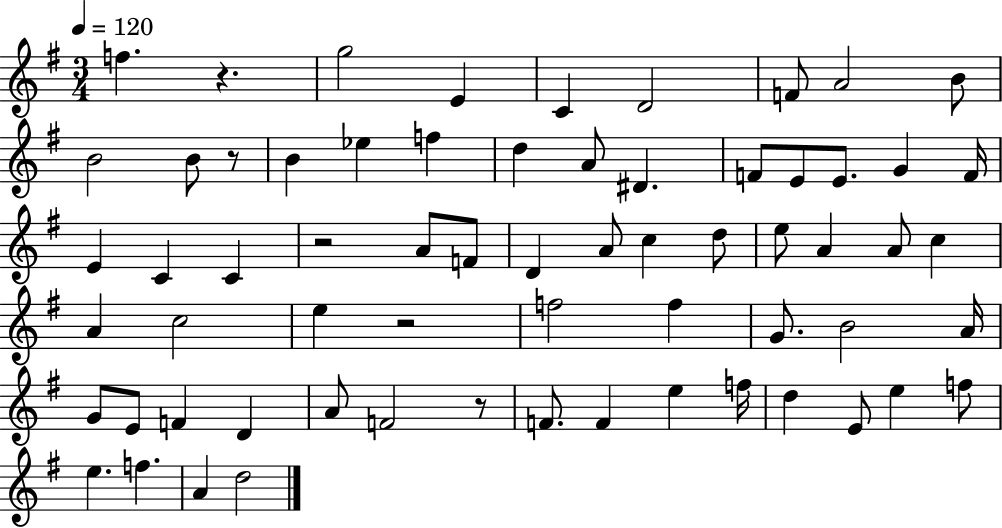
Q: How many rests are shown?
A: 5